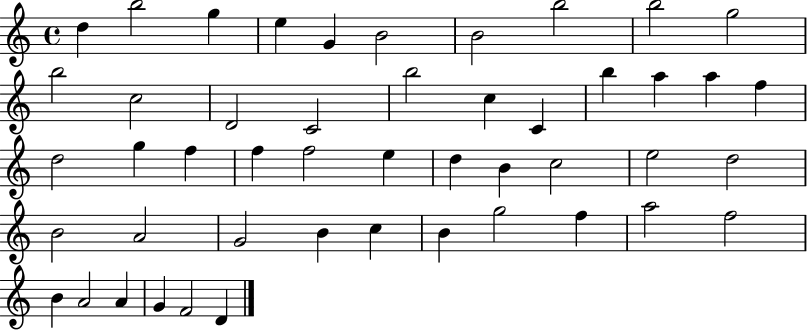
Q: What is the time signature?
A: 4/4